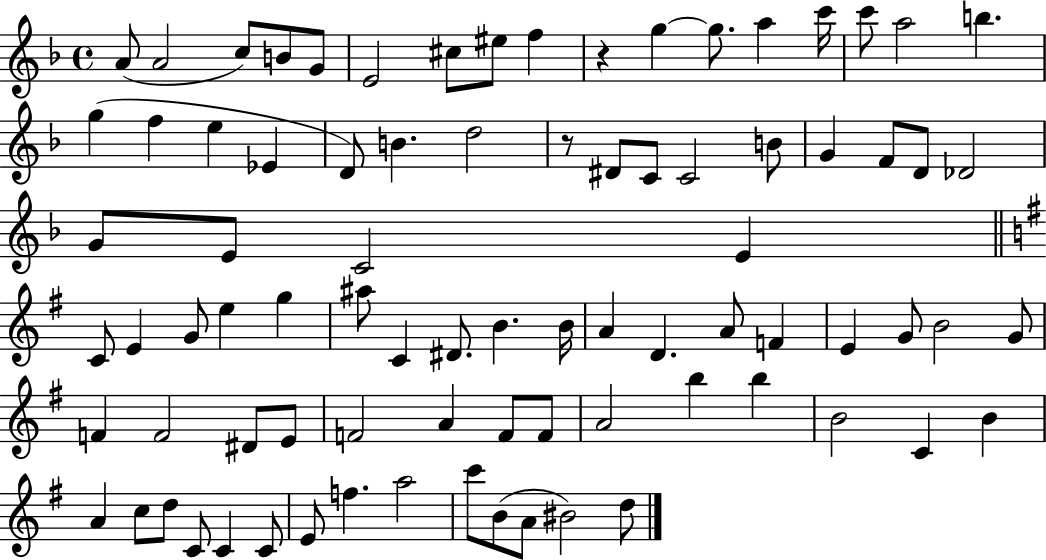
{
  \clef treble
  \time 4/4
  \defaultTimeSignature
  \key f \major
  a'8( a'2 c''8) b'8 g'8 | e'2 cis''8 eis''8 f''4 | r4 g''4~ g''8. a''4 c'''16 | c'''8 a''2 b''4. | \break g''4( f''4 e''4 ees'4 | d'8) b'4. d''2 | r8 dis'8 c'8 c'2 b'8 | g'4 f'8 d'8 des'2 | \break g'8 e'8 c'2 e'4 | \bar "||" \break \key g \major c'8 e'4 g'8 e''4 g''4 | ais''8 c'4 dis'8. b'4. b'16 | a'4 d'4. a'8 f'4 | e'4 g'8 b'2 g'8 | \break f'4 f'2 dis'8 e'8 | f'2 a'4 f'8 f'8 | a'2 b''4 b''4 | b'2 c'4 b'4 | \break a'4 c''8 d''8 c'8 c'4 c'8 | e'8 f''4. a''2 | c'''8 b'8( a'8 bis'2) d''8 | \bar "|."
}